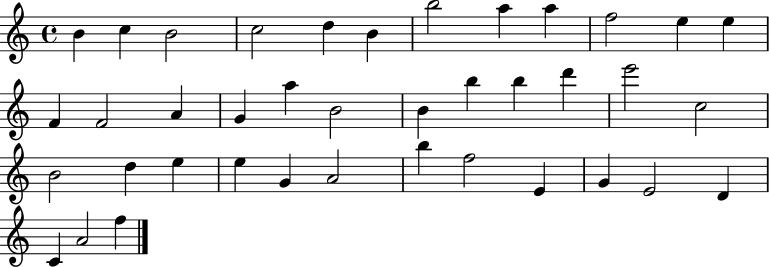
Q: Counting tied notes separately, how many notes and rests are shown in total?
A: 39